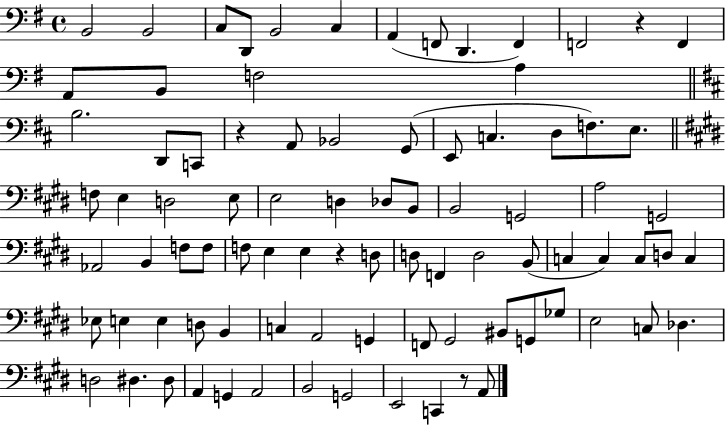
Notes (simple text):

B2/h B2/h C3/e D2/e B2/h C3/q A2/q F2/e D2/q. F2/q F2/h R/q F2/q A2/e B2/e F3/h A3/q B3/h. D2/e C2/e R/q A2/e Bb2/h G2/e E2/e C3/q. D3/e F3/e. E3/e. F3/e E3/q D3/h E3/e E3/h D3/q Db3/e B2/e B2/h G2/h A3/h G2/h Ab2/h B2/q F3/e F3/e F3/e E3/q E3/q R/q D3/e D3/e F2/q D3/h B2/e C3/q C3/q C3/e D3/e C3/q Eb3/e E3/q E3/q D3/e B2/q C3/q A2/h G2/q F2/e G#2/h B#2/e G2/e Gb3/e E3/h C3/e Db3/q. D3/h D#3/q. D#3/e A2/q G2/q A2/h B2/h G2/h E2/h C2/q R/e A2/e